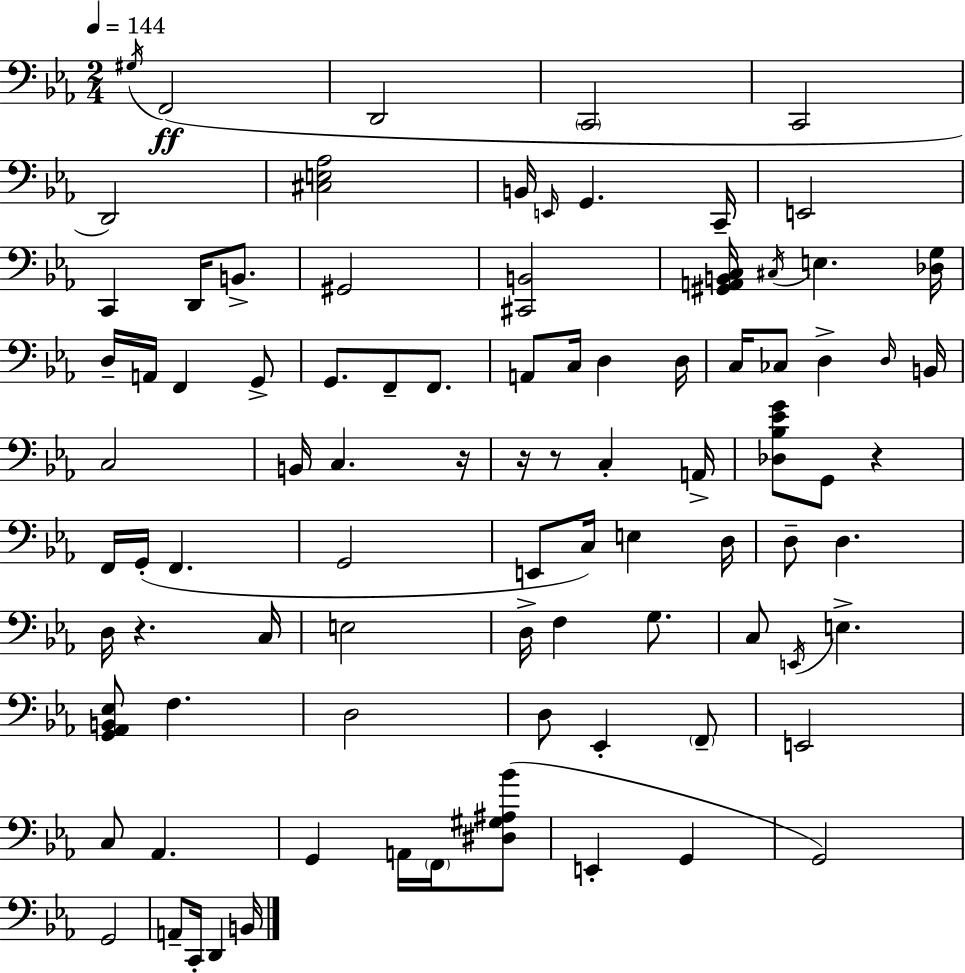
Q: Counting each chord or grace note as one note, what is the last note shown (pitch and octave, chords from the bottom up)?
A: B2